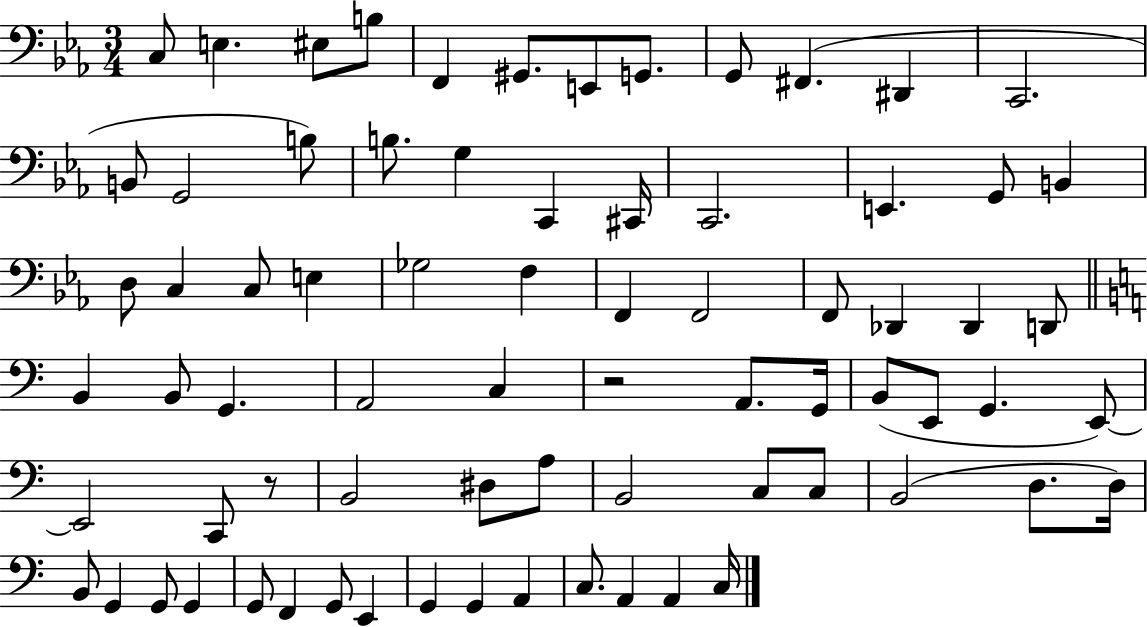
C3/e E3/q. E#3/e B3/e F2/q G#2/e. E2/e G2/e. G2/e F#2/q. D#2/q C2/h. B2/e G2/h B3/e B3/e. G3/q C2/q C#2/s C2/h. E2/q. G2/e B2/q D3/e C3/q C3/e E3/q Gb3/h F3/q F2/q F2/h F2/e Db2/q Db2/q D2/e B2/q B2/e G2/q. A2/h C3/q R/h A2/e. G2/s B2/e E2/e G2/q. E2/e E2/h C2/e R/e B2/h D#3/e A3/e B2/h C3/e C3/e B2/h D3/e. D3/s B2/e G2/q G2/e G2/q G2/e F2/q G2/e E2/q G2/q G2/q A2/q C3/e. A2/q A2/q C3/s